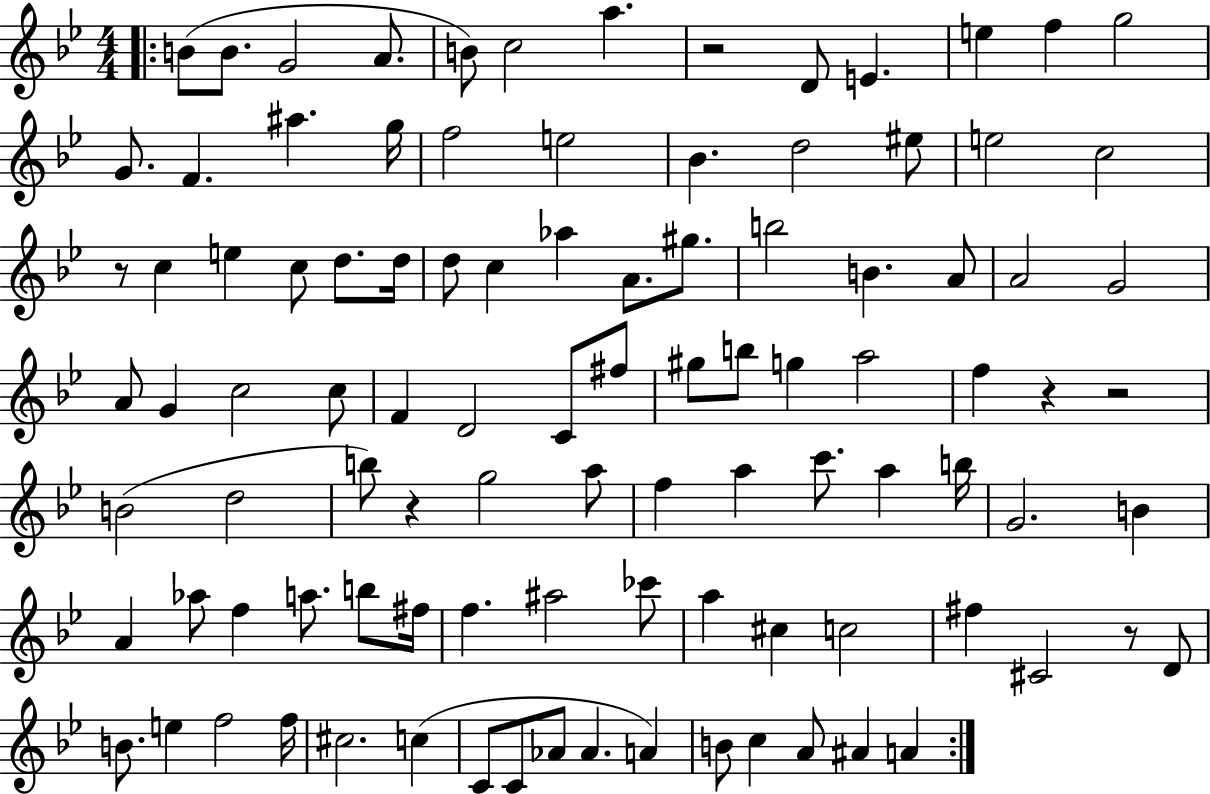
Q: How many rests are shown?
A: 6